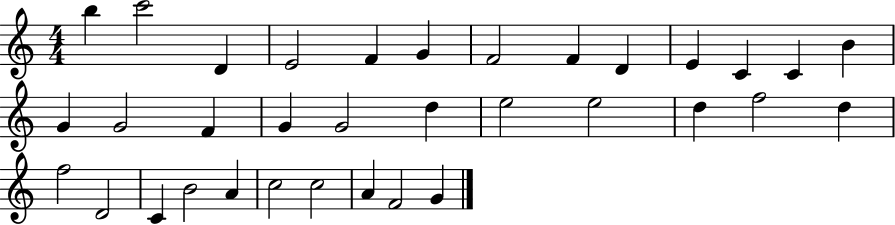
{
  \clef treble
  \numericTimeSignature
  \time 4/4
  \key c \major
  b''4 c'''2 d'4 | e'2 f'4 g'4 | f'2 f'4 d'4 | e'4 c'4 c'4 b'4 | \break g'4 g'2 f'4 | g'4 g'2 d''4 | e''2 e''2 | d''4 f''2 d''4 | \break f''2 d'2 | c'4 b'2 a'4 | c''2 c''2 | a'4 f'2 g'4 | \break \bar "|."
}